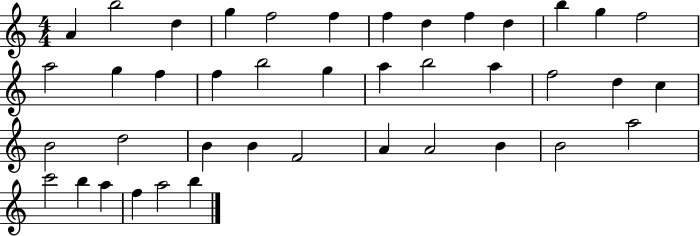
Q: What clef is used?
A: treble